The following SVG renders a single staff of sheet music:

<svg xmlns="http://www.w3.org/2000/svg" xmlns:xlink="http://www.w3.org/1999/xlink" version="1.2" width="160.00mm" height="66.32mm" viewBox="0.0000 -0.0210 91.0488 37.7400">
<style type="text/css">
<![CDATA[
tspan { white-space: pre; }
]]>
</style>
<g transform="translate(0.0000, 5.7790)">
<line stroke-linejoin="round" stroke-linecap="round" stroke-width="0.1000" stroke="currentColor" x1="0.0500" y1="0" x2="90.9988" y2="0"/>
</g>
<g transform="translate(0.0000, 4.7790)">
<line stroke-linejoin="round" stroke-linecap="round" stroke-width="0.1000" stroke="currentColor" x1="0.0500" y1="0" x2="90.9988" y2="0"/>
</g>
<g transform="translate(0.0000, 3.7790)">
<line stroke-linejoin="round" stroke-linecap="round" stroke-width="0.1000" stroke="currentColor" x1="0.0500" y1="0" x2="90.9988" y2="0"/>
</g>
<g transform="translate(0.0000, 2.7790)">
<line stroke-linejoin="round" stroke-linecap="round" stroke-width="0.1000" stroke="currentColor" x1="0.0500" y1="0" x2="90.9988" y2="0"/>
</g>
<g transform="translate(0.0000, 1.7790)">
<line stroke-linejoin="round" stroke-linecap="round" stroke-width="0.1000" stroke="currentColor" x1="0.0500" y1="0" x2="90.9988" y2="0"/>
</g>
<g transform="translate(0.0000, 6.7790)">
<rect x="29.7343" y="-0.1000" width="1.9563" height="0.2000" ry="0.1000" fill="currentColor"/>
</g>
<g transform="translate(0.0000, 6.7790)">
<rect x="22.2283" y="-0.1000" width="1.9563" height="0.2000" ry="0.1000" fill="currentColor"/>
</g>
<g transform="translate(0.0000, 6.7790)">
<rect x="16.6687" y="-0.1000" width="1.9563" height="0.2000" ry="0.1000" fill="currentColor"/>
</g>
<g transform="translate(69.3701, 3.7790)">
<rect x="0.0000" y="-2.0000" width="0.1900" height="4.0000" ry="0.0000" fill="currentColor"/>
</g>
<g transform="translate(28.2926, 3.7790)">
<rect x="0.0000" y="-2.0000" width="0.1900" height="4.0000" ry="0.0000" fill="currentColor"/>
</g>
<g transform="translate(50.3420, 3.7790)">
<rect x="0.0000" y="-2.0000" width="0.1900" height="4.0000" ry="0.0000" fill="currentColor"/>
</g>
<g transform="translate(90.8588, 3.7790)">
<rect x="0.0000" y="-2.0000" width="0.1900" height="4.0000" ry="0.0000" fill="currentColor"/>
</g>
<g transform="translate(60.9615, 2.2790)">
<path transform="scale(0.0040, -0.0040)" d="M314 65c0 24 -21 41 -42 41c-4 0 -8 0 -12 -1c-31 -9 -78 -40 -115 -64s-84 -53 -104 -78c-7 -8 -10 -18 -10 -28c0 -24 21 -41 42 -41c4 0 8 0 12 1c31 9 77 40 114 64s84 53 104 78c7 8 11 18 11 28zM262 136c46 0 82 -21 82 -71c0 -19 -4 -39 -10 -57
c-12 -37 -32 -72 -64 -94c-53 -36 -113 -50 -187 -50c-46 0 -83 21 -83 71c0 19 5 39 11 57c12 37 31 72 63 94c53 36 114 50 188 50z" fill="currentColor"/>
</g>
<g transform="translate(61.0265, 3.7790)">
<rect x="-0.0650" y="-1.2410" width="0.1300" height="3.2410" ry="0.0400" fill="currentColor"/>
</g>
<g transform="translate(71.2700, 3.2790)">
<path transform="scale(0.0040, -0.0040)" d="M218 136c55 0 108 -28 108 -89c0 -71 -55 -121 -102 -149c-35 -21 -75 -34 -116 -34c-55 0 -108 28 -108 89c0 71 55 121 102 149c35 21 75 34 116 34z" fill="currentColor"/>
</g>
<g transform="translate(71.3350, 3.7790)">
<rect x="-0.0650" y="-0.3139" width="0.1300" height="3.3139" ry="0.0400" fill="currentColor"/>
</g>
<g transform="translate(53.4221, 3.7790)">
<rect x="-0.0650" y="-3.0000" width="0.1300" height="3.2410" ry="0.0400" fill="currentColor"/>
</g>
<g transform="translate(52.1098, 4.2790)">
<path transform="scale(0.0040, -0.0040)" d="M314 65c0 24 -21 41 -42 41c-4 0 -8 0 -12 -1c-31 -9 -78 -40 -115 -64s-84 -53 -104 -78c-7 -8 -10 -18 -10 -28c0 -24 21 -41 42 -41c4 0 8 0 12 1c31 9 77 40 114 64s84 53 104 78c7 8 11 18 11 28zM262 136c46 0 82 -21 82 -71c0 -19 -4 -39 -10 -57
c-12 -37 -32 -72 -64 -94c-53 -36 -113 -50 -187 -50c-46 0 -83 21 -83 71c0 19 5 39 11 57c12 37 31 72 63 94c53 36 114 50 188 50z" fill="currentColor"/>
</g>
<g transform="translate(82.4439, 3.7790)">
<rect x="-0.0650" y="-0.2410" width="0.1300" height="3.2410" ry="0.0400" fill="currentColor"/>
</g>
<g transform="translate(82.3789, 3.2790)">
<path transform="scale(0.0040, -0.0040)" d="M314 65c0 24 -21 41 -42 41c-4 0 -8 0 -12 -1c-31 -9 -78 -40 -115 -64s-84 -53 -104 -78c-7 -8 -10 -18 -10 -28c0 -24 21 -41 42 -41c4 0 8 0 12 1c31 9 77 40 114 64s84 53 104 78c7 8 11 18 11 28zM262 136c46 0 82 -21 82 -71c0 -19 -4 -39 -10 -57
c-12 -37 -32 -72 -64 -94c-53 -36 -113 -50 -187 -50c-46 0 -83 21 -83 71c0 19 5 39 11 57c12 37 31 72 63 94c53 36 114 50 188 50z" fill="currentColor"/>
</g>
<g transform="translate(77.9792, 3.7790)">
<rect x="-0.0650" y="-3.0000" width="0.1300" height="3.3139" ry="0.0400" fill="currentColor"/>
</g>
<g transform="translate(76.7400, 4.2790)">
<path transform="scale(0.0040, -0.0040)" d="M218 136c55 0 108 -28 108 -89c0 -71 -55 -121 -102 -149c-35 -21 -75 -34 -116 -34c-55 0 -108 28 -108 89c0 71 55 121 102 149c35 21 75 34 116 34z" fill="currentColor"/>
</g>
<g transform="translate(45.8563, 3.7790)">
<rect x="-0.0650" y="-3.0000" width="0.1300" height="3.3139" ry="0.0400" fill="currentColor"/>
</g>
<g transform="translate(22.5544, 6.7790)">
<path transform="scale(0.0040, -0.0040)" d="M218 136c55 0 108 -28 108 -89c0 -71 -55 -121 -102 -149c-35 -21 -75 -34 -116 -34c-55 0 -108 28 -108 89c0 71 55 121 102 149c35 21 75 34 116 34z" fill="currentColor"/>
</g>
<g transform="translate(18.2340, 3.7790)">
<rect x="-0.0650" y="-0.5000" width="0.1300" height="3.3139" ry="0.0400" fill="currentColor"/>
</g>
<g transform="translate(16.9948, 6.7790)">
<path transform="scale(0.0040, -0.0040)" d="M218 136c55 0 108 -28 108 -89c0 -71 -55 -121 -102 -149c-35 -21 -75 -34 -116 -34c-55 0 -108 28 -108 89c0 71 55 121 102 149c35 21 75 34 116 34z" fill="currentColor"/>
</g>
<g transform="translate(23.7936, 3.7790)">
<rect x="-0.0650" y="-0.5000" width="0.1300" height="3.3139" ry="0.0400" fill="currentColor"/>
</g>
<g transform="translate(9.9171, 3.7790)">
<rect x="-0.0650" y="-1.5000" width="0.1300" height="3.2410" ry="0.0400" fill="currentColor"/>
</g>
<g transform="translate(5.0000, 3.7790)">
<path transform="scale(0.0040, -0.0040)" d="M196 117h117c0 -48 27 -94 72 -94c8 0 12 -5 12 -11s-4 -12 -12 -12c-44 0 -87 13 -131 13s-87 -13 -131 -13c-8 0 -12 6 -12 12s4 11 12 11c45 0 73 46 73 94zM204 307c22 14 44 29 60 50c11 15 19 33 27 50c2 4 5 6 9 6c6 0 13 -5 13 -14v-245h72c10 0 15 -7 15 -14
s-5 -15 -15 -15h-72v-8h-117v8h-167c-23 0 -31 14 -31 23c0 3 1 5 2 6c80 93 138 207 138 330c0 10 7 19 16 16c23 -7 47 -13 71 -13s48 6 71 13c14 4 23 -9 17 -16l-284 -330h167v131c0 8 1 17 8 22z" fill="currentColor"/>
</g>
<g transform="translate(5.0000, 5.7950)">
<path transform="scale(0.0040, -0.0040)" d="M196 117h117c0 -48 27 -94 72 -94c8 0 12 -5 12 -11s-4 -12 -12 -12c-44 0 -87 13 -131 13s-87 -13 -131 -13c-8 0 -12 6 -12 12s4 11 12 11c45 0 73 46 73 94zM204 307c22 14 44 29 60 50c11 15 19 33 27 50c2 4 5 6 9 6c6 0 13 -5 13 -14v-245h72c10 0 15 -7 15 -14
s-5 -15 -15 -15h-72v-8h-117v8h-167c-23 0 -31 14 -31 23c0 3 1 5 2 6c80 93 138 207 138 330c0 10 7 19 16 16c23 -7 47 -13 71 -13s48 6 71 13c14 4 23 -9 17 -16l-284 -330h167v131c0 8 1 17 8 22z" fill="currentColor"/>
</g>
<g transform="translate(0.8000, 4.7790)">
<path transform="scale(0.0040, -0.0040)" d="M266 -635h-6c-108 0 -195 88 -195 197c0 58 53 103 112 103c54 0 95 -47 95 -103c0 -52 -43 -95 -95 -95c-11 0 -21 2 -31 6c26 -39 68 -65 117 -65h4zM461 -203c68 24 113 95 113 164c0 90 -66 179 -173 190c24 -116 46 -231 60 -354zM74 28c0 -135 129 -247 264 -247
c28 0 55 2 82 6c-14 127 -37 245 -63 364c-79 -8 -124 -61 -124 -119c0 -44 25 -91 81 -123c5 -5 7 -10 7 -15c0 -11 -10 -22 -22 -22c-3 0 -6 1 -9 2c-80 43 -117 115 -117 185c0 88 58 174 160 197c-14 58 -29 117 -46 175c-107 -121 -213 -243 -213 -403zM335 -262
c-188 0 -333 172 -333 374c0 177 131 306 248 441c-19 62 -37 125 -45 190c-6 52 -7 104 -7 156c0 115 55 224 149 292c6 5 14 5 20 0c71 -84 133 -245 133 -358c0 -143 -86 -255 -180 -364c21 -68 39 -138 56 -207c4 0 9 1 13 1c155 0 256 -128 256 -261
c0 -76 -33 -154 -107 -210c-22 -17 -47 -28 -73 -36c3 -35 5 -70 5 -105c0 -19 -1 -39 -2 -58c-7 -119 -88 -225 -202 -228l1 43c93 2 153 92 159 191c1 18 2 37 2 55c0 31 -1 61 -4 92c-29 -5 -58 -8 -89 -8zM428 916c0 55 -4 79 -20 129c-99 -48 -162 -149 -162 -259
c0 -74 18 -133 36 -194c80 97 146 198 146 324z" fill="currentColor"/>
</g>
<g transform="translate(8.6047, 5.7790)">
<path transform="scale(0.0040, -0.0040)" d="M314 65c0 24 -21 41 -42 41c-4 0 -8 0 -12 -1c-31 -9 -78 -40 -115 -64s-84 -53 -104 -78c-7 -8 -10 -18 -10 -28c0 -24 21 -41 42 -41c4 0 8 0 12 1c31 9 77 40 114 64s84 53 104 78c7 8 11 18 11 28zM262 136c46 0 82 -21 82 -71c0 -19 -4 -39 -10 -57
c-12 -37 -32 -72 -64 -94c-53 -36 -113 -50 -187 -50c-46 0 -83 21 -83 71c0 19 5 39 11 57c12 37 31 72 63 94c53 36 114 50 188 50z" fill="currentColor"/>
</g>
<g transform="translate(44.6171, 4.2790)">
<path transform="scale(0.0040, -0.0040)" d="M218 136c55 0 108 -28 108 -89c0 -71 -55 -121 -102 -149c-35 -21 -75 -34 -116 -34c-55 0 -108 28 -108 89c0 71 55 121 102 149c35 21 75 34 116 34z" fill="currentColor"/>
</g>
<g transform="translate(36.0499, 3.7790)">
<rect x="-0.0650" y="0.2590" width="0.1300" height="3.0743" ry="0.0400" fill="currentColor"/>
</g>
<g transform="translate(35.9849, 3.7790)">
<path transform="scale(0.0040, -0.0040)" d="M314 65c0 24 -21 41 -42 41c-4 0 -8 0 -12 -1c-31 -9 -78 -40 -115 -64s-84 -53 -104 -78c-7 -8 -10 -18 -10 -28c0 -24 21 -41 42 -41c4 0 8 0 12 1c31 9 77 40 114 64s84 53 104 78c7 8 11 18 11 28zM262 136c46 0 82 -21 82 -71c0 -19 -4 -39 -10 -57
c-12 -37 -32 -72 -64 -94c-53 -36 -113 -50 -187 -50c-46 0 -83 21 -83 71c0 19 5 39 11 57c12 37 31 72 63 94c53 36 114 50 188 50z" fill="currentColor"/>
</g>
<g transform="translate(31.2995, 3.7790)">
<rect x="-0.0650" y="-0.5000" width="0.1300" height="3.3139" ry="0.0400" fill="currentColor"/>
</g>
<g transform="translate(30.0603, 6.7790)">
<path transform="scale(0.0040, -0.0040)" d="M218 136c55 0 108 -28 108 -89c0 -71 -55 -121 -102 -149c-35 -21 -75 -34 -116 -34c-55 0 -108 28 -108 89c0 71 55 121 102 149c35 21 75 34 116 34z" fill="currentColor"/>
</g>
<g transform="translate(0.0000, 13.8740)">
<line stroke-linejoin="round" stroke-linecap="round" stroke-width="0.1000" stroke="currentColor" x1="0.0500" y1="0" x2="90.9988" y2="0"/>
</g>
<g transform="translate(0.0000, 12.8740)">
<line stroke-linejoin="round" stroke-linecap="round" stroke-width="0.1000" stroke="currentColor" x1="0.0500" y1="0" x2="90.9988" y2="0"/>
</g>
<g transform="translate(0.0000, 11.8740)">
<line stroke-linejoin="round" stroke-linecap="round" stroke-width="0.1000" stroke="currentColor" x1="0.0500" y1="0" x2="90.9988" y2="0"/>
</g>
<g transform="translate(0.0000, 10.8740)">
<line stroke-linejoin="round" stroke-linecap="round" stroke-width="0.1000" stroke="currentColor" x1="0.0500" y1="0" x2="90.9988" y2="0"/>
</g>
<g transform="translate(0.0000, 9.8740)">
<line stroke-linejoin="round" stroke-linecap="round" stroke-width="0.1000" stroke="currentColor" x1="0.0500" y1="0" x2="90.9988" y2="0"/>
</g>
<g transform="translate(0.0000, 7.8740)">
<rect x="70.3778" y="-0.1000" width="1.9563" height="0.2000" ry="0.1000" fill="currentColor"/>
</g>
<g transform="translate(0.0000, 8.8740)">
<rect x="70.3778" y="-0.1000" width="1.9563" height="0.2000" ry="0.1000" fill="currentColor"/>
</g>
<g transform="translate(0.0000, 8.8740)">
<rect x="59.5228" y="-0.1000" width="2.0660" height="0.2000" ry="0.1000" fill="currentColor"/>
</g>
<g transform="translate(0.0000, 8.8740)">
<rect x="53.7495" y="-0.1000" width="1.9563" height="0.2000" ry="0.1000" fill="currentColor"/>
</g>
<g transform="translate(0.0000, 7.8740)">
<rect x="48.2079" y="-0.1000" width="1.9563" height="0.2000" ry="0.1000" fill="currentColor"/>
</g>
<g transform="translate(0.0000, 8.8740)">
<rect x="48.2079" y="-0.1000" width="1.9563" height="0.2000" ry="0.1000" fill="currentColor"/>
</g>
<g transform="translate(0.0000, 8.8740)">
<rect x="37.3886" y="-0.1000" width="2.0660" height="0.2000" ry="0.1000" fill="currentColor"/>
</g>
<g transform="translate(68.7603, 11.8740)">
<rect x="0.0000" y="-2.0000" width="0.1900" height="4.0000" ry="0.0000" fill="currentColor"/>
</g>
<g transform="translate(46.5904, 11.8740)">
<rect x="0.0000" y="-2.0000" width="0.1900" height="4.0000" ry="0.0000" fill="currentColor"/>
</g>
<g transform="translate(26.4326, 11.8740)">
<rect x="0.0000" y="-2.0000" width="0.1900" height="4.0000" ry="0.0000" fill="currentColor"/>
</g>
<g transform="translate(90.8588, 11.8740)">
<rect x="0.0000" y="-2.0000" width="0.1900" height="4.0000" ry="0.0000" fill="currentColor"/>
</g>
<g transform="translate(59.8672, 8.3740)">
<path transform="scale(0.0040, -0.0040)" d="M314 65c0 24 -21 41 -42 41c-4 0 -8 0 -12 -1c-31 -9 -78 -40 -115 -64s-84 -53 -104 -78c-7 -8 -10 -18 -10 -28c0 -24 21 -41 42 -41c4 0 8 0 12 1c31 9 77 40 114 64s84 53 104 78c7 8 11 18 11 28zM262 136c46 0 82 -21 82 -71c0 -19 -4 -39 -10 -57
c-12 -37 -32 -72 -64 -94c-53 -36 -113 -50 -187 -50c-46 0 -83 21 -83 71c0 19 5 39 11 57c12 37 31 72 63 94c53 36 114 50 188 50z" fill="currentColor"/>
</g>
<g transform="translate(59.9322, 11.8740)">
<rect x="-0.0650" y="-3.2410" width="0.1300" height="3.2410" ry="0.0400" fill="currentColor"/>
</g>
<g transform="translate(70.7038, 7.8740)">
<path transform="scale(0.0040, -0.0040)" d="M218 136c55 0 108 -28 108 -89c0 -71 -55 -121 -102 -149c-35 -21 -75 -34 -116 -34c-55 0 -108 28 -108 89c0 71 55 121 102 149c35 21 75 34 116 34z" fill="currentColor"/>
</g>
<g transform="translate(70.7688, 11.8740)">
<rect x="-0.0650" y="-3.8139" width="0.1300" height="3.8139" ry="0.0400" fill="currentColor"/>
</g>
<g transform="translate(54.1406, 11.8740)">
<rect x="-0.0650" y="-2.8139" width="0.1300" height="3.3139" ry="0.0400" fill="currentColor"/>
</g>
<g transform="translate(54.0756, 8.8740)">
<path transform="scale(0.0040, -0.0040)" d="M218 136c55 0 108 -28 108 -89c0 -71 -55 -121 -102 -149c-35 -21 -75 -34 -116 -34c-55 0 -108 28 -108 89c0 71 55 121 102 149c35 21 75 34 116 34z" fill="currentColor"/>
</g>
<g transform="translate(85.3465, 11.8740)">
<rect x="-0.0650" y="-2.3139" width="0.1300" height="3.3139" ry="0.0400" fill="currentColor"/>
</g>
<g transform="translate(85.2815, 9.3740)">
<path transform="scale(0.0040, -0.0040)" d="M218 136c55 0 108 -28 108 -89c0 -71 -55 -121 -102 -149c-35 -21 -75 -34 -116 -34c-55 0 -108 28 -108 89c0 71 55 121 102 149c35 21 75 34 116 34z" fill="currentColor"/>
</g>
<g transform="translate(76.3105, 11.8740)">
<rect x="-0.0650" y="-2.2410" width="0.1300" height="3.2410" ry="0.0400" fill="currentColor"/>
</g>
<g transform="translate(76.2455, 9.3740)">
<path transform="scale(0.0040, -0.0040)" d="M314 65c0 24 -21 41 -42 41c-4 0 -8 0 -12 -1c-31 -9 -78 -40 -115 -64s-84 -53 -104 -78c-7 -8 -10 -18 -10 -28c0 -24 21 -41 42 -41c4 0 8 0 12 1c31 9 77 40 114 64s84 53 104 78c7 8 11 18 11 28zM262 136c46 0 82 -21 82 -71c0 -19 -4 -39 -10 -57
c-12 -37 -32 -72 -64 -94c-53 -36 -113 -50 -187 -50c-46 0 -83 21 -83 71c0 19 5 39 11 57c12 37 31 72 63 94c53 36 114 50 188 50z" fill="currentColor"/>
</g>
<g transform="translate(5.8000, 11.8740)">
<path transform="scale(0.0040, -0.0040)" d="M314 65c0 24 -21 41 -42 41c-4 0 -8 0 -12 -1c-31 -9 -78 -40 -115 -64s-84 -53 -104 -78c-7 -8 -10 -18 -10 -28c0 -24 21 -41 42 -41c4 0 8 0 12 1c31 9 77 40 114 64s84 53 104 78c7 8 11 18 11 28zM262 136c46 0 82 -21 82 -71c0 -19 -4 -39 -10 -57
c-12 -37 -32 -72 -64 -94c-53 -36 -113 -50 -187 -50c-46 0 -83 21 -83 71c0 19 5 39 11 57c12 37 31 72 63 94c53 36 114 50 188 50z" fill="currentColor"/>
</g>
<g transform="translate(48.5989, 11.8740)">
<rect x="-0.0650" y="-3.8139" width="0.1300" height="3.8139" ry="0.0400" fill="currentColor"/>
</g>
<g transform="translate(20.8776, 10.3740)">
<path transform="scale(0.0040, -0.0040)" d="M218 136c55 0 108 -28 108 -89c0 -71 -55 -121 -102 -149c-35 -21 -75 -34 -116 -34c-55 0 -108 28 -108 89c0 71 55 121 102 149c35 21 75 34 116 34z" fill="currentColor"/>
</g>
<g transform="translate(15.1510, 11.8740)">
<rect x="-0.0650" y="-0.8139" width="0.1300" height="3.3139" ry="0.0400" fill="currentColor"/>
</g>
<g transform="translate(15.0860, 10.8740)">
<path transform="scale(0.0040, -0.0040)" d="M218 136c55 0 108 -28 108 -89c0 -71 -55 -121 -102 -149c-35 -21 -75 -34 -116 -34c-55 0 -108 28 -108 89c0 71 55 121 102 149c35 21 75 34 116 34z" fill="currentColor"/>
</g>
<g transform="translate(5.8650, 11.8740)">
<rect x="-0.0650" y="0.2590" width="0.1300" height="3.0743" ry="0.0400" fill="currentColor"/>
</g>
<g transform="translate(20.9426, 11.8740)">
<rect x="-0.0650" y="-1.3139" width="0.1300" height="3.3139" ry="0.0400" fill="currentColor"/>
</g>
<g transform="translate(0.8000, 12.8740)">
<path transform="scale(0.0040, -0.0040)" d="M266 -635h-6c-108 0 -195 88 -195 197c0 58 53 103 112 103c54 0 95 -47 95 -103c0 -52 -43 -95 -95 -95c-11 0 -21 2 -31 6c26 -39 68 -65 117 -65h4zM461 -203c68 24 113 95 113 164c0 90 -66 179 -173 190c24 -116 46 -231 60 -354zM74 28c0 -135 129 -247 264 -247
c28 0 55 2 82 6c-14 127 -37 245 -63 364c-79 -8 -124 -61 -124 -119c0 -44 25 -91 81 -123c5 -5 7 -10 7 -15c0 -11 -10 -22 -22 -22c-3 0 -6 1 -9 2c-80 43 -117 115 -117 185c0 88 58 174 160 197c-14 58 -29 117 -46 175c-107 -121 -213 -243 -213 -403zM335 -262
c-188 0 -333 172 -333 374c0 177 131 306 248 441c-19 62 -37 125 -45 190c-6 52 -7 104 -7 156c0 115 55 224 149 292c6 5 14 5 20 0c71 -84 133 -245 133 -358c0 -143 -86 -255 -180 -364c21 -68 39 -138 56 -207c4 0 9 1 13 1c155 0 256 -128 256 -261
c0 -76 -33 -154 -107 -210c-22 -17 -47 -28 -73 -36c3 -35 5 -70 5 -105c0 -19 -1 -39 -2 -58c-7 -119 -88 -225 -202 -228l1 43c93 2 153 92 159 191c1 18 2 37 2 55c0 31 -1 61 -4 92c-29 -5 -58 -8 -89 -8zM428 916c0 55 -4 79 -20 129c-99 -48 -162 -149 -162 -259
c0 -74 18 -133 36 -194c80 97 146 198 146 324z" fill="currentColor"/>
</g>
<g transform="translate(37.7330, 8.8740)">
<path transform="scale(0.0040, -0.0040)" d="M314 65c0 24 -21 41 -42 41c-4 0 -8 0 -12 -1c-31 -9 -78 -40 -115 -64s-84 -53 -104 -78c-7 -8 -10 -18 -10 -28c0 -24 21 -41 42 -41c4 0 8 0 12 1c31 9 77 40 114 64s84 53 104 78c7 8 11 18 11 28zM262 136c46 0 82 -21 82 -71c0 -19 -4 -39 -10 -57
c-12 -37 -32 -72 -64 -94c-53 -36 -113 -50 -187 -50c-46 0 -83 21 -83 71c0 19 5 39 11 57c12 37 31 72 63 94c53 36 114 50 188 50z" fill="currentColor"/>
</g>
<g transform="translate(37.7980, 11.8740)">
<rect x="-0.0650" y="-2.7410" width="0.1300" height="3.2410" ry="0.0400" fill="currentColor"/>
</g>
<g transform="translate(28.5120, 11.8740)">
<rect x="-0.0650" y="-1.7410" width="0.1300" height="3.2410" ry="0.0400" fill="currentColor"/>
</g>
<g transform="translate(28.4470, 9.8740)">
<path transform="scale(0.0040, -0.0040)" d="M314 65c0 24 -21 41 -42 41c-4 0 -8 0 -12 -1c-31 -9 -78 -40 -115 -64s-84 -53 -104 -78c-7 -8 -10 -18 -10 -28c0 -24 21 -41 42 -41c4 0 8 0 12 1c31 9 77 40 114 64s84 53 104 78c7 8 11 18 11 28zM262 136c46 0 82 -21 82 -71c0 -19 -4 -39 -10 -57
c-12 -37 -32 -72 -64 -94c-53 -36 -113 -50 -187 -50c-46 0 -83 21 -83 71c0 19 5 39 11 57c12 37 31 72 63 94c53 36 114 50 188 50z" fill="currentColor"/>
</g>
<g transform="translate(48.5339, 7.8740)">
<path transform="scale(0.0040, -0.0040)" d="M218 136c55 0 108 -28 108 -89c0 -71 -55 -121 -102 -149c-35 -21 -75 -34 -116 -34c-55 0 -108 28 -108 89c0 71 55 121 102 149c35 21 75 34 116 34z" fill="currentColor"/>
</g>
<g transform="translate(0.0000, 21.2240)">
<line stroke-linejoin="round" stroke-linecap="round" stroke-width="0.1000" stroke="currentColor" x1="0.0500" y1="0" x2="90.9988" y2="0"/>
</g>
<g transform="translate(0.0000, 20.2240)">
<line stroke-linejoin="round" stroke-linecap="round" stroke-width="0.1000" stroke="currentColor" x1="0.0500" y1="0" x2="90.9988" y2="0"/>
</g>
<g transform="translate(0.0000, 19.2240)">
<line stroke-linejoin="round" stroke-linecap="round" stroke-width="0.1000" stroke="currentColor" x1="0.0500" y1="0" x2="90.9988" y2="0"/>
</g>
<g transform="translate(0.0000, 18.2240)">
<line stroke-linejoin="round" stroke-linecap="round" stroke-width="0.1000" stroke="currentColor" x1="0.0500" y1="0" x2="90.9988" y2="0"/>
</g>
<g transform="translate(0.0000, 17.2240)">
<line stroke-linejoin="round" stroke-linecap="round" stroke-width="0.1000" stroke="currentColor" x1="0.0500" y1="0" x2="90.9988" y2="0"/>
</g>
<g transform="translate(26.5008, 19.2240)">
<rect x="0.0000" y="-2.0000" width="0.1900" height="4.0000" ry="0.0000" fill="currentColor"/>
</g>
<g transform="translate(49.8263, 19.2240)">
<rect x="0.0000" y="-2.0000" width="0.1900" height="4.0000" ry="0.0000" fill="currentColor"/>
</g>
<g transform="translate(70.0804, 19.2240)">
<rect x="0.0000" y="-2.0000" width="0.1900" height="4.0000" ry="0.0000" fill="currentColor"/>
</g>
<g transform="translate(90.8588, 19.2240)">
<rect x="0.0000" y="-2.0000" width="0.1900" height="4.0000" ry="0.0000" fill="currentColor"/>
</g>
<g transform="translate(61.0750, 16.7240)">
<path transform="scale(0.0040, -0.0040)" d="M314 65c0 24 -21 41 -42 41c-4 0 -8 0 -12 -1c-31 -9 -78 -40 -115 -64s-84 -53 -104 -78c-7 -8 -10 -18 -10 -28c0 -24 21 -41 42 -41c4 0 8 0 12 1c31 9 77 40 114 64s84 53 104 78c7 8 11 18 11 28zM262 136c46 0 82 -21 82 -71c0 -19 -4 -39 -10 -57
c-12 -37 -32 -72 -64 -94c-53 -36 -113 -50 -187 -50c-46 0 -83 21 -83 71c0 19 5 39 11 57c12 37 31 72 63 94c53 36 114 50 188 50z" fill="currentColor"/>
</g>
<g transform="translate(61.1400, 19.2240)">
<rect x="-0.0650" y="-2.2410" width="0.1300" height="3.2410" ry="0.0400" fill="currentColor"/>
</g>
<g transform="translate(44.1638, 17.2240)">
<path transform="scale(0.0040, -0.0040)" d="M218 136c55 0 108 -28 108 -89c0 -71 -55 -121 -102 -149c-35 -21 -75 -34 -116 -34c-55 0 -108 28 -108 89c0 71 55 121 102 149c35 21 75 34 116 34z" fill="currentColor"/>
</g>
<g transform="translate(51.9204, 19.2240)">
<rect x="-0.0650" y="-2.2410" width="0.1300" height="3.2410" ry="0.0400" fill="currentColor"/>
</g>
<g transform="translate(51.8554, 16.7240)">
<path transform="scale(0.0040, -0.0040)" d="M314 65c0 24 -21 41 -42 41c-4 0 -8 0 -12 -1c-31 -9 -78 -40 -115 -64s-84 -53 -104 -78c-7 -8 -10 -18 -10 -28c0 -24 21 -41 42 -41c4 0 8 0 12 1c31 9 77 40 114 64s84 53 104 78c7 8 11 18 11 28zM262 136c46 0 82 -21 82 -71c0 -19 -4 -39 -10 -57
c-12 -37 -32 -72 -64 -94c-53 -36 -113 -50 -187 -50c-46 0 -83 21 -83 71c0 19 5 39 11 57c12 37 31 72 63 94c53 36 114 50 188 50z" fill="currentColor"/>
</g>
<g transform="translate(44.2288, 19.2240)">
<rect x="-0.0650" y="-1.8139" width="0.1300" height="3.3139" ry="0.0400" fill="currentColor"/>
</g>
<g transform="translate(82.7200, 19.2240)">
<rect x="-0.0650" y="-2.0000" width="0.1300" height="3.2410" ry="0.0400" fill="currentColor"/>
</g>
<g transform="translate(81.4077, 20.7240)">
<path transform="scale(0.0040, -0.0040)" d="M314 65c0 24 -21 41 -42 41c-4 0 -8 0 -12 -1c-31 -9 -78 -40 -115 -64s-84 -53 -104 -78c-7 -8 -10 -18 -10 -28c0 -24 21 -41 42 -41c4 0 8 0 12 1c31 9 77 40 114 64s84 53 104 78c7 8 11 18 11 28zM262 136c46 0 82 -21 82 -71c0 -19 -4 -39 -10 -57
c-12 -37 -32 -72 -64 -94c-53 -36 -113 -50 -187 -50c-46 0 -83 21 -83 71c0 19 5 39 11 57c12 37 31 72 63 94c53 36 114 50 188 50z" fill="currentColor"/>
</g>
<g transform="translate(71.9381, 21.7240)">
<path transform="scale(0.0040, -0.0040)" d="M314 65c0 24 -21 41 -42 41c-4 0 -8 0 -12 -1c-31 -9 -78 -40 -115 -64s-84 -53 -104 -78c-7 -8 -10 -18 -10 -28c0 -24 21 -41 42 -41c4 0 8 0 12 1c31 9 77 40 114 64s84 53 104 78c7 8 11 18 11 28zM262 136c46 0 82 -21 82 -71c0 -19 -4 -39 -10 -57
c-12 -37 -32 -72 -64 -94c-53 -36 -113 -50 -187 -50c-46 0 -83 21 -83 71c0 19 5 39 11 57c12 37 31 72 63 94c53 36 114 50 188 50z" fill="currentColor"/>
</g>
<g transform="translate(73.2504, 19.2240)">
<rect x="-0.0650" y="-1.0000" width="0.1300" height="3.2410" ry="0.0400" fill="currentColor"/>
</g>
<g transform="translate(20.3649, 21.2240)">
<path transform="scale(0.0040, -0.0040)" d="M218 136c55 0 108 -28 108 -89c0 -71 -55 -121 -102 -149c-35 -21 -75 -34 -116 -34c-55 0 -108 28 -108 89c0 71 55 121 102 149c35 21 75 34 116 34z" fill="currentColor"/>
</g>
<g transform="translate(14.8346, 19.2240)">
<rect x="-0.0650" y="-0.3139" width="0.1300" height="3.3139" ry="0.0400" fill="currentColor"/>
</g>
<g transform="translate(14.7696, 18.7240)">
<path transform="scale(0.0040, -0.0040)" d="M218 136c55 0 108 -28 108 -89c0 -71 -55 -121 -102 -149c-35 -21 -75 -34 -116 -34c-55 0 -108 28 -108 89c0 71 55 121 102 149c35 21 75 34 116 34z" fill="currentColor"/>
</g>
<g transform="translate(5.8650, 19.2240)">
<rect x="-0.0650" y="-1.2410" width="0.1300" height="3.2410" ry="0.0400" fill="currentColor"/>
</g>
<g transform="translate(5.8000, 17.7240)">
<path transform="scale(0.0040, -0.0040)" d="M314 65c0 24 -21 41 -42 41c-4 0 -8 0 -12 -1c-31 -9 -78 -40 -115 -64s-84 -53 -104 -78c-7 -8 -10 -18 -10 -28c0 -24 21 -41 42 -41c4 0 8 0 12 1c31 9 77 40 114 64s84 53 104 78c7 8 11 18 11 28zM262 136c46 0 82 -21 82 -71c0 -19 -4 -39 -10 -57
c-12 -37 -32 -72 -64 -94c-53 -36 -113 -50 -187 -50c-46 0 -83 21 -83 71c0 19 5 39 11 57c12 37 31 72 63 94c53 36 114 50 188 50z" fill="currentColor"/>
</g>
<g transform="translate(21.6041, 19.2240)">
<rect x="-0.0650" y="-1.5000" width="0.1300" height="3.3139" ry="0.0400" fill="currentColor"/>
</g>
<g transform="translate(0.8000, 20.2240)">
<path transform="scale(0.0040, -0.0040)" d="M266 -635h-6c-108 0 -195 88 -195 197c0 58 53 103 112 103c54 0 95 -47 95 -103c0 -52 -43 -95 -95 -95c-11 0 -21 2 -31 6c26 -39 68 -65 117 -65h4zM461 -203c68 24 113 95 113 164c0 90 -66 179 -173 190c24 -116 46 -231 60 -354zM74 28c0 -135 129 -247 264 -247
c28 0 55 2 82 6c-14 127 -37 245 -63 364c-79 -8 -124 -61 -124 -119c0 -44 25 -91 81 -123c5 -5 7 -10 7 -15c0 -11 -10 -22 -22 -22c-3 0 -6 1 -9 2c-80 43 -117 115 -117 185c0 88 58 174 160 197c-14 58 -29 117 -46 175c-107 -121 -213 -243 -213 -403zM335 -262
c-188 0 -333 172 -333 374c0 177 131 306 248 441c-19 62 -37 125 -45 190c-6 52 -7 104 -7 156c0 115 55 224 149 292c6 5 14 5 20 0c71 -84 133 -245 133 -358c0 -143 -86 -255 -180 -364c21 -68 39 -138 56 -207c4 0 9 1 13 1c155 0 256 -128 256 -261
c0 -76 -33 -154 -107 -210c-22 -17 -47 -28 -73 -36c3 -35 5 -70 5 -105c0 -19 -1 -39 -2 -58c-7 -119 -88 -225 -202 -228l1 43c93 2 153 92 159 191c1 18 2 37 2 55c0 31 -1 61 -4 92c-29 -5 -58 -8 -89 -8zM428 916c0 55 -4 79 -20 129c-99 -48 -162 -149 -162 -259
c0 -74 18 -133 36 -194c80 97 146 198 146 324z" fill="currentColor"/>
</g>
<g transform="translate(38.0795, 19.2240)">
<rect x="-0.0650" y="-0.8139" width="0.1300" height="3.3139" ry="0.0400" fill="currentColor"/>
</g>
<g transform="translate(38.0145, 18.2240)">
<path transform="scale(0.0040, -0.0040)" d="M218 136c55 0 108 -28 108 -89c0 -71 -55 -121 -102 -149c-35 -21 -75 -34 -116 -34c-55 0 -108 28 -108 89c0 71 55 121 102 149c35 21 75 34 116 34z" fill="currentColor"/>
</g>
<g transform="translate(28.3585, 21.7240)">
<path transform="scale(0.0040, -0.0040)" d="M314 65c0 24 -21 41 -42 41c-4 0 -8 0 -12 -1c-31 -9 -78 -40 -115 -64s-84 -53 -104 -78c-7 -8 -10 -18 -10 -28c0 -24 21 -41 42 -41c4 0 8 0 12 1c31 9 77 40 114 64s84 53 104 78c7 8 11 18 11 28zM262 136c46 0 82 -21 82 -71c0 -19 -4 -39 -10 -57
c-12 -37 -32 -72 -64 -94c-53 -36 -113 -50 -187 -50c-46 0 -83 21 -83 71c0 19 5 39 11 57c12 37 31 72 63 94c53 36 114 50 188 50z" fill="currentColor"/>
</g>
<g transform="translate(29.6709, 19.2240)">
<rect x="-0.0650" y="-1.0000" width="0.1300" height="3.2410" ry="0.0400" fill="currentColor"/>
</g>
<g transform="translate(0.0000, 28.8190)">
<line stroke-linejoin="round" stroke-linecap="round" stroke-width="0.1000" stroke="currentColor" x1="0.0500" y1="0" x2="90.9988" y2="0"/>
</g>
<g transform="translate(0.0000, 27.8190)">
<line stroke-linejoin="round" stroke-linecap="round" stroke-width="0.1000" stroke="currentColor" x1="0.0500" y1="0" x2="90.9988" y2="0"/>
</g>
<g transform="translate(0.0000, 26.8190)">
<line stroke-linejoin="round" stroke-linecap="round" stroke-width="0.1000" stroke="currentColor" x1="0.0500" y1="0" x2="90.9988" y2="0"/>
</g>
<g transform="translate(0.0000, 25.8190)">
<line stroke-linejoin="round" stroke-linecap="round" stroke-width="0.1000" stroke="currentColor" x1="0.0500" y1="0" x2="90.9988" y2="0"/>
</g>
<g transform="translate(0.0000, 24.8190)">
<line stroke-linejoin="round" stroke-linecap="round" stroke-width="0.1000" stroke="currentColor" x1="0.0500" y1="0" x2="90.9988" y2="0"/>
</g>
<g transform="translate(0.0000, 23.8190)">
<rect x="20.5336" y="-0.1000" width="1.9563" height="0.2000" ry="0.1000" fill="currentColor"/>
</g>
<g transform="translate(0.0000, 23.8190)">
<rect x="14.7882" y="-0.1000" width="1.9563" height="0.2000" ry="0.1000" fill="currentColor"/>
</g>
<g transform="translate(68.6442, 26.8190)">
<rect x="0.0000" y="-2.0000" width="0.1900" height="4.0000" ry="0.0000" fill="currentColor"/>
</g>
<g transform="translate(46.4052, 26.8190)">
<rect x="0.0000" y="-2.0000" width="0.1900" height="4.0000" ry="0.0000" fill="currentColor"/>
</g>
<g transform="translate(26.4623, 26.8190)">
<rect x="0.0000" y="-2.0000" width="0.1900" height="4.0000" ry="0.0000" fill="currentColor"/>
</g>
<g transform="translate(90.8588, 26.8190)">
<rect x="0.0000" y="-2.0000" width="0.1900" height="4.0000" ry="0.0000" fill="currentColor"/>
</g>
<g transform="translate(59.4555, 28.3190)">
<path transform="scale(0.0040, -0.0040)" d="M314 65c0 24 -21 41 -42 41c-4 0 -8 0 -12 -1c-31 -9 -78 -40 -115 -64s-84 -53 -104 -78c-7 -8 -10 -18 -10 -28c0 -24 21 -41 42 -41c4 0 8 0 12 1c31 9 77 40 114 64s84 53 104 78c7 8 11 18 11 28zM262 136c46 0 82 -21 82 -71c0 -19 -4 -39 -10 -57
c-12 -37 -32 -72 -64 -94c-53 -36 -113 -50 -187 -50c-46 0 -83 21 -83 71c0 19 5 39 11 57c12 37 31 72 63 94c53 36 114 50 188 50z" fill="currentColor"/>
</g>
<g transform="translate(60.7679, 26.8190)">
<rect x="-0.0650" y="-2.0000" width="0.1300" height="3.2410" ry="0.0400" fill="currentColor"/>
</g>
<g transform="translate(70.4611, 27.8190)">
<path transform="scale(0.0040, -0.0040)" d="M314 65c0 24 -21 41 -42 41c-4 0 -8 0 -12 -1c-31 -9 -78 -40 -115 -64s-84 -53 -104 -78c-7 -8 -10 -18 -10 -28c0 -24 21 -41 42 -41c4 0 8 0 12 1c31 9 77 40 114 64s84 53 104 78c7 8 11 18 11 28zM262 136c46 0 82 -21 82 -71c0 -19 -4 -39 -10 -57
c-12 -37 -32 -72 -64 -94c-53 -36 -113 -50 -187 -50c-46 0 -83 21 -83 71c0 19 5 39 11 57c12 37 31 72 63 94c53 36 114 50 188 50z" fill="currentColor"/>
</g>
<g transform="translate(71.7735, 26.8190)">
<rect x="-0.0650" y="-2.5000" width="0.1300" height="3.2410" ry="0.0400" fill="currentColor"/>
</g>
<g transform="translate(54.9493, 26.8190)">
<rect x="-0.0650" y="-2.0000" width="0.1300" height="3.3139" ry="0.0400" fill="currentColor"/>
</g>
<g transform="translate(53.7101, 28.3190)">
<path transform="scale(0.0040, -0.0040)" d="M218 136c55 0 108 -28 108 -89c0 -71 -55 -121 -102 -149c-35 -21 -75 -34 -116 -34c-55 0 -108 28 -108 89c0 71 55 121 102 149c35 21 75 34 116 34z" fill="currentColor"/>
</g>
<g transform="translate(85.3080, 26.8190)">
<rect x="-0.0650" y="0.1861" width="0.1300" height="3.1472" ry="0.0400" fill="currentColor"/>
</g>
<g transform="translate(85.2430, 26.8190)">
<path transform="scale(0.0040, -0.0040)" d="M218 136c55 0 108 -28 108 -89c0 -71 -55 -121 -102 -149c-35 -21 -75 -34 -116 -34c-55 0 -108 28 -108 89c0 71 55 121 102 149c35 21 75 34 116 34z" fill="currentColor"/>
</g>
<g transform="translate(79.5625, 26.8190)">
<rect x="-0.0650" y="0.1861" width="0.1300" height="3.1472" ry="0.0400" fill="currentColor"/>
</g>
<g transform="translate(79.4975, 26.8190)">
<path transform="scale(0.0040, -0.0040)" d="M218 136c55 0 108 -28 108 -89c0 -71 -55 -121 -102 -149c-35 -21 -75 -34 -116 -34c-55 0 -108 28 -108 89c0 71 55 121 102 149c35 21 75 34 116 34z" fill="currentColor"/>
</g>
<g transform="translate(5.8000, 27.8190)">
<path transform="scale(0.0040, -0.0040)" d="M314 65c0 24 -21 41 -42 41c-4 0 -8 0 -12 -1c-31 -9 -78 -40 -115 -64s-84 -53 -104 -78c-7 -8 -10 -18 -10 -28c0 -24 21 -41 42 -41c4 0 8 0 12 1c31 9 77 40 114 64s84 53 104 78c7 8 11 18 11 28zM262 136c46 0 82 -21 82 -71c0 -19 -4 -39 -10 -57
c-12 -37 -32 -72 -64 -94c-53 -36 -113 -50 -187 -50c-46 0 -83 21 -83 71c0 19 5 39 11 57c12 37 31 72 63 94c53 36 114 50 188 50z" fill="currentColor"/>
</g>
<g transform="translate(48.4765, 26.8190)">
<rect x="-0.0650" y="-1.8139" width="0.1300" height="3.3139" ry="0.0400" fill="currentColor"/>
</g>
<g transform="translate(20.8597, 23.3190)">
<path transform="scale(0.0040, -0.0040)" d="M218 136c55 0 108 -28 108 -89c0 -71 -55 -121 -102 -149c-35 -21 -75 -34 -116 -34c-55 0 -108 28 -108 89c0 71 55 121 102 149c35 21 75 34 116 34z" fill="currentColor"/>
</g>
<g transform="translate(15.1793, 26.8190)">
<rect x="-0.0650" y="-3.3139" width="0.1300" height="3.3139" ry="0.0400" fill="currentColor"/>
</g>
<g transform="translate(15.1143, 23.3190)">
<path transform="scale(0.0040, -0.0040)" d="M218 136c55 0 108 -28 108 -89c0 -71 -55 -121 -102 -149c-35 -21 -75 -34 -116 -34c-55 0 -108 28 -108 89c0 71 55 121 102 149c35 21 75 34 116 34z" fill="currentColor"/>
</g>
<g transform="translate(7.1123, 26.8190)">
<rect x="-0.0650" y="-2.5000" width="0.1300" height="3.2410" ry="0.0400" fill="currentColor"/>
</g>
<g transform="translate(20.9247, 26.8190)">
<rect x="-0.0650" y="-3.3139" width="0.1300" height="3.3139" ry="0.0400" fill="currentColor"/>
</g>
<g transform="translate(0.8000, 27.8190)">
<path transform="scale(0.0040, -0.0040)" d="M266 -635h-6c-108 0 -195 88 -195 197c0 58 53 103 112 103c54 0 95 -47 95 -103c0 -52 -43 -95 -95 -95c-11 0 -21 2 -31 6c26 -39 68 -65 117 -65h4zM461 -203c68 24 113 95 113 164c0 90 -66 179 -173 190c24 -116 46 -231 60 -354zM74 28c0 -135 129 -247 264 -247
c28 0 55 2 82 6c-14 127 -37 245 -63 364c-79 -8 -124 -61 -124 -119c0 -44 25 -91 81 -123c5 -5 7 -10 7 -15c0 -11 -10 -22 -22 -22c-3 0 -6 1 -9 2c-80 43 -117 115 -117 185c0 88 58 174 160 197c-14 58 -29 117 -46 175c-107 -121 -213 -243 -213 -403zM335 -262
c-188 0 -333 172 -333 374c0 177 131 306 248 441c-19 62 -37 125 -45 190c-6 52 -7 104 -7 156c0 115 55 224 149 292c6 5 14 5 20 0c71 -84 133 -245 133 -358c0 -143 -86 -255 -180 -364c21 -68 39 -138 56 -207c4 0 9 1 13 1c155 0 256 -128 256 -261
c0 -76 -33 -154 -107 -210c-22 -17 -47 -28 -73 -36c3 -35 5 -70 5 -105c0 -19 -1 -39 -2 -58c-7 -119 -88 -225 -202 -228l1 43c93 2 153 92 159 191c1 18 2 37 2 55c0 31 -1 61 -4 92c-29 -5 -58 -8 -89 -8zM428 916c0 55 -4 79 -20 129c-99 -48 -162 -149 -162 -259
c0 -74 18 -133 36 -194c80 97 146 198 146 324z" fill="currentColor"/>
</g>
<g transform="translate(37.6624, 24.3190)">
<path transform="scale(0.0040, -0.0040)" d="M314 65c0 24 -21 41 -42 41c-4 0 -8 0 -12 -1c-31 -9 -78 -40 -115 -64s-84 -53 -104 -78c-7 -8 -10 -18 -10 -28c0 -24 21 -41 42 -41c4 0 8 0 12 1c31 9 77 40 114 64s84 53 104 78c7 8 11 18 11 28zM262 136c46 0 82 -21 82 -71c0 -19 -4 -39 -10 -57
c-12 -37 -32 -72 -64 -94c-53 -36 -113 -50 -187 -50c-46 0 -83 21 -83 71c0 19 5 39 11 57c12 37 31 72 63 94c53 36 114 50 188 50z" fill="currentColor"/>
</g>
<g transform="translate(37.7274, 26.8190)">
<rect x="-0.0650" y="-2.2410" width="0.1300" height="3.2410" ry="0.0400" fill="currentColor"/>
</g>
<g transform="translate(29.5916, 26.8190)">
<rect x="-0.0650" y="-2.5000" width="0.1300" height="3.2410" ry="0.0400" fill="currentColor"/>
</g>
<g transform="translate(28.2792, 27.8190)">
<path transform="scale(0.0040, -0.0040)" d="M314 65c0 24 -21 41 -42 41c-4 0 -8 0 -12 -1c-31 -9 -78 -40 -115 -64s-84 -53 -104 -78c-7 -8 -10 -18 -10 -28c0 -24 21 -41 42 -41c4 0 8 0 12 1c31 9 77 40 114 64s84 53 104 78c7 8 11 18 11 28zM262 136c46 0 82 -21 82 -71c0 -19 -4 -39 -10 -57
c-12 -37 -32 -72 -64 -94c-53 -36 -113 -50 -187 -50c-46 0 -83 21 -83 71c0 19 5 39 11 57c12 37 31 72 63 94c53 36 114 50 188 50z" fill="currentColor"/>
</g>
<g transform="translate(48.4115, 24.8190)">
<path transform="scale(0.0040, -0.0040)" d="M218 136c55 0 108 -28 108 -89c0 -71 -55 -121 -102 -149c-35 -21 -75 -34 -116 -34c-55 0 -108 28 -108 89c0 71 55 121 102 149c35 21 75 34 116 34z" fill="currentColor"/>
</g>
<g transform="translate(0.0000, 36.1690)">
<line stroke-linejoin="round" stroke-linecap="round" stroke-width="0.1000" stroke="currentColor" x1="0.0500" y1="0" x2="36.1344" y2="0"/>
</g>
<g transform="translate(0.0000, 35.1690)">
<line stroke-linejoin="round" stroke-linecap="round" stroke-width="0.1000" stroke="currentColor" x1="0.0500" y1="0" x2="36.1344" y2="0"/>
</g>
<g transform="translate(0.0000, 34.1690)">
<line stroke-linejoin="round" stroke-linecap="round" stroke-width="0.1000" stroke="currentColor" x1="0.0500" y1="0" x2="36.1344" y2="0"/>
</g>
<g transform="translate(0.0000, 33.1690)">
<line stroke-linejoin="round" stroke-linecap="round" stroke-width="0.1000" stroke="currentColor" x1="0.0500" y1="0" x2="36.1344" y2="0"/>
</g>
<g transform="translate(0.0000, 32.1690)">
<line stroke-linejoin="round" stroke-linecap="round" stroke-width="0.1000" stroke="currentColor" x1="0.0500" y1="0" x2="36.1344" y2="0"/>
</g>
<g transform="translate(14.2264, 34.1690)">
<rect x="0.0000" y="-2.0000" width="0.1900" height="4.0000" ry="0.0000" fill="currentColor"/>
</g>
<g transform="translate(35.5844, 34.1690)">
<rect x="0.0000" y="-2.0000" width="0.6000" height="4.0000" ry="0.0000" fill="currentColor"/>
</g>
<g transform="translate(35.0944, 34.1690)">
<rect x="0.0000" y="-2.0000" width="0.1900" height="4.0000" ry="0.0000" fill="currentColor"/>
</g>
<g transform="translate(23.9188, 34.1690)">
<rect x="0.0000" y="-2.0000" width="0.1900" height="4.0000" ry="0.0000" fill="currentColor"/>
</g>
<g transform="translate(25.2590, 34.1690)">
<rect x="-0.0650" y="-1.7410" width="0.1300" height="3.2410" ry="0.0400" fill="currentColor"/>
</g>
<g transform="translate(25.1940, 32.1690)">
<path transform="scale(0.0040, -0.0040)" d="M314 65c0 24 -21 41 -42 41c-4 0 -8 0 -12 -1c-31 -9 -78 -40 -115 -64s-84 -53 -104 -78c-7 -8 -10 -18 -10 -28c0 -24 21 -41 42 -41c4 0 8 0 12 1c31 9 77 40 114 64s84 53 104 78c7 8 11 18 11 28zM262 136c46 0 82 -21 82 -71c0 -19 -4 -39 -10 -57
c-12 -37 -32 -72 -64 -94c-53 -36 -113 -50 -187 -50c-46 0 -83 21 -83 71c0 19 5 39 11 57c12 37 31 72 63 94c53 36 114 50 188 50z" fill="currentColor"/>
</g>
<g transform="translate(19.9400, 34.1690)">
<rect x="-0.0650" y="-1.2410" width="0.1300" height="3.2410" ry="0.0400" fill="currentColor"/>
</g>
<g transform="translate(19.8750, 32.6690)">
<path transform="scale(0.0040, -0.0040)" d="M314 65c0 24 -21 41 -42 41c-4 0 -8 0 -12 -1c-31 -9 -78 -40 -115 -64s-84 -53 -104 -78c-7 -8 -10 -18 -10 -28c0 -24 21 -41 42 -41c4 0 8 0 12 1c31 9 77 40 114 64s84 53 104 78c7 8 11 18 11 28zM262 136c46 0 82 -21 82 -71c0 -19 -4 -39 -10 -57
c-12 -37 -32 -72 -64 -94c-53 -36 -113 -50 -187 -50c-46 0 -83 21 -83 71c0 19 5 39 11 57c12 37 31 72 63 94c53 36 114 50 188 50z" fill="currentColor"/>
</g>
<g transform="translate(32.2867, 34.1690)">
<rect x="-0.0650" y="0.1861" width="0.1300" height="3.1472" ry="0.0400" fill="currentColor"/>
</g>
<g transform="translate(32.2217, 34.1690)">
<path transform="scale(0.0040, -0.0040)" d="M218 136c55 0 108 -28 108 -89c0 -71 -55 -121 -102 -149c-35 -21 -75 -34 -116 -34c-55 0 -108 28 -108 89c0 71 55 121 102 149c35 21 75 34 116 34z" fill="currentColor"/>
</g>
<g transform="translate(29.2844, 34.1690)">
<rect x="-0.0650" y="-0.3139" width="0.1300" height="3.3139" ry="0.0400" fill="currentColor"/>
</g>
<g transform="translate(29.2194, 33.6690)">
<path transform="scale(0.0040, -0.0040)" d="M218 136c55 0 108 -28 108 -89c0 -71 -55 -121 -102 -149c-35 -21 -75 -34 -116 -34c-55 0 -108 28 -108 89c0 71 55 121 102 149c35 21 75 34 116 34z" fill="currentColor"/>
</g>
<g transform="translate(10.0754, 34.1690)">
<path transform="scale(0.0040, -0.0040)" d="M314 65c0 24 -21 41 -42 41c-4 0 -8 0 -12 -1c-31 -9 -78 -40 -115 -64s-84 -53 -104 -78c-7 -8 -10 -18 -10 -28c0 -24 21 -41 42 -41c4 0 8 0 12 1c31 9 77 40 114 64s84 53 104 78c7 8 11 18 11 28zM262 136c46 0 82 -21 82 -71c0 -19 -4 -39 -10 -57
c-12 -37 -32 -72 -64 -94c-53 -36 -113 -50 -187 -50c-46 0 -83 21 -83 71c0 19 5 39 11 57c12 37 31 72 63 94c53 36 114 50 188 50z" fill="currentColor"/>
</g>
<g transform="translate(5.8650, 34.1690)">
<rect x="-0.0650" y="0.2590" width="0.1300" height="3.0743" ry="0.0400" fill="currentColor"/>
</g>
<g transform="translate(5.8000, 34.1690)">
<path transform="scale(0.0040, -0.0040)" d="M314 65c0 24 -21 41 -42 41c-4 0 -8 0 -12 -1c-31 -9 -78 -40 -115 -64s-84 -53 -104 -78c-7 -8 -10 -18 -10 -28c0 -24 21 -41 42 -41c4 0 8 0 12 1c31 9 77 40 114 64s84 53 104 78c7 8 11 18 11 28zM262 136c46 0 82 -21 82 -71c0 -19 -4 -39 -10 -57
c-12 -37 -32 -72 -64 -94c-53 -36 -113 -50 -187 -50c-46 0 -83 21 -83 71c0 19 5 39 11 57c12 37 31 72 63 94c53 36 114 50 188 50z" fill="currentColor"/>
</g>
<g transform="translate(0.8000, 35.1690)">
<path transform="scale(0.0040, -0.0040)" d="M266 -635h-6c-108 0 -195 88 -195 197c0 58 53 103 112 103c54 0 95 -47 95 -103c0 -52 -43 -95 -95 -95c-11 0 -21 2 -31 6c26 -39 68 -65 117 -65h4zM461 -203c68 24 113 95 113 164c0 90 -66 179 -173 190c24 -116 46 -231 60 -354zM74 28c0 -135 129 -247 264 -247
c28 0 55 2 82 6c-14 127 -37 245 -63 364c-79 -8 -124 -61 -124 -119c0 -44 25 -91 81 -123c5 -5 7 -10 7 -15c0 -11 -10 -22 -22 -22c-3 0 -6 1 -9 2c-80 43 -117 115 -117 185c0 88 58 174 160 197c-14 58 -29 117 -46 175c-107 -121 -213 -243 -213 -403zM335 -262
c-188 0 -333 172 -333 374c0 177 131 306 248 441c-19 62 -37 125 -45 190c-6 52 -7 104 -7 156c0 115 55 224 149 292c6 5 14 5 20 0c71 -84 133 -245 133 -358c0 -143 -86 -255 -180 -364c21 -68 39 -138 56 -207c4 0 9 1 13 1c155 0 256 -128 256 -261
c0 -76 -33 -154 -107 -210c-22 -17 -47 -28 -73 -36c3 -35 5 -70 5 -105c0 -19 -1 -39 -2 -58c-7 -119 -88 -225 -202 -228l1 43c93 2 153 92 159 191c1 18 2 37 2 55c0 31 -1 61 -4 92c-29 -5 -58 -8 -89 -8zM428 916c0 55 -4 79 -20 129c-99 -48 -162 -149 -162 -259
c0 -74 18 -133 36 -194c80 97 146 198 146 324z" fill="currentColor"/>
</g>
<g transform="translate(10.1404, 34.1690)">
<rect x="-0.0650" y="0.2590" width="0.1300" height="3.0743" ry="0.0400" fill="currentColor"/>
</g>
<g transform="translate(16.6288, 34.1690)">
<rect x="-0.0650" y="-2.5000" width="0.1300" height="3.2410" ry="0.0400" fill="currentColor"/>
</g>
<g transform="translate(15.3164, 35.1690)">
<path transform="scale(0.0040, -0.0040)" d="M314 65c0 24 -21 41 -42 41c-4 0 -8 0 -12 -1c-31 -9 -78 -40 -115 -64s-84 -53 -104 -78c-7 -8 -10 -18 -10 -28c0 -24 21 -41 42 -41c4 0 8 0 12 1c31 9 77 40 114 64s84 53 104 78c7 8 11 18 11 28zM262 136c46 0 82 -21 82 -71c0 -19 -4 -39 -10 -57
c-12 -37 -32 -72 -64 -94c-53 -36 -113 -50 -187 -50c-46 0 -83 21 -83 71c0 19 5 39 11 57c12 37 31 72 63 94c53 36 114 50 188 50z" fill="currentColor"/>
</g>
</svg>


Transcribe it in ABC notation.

X:1
T:
M:4/4
L:1/8
K:C
E4 C2 C2 | C2 B4 A2 | A4 e4 | c2 A2 c4 |
B4 d2 e2 | f4 a4 | c'2 a2 b4 | c'2 g4 g2 |
e4 c2 E2 | D4 d2 f2 | g4 g4 | D4 F4 |
G4 b2 b2 | G4 g4 | f2 F2 F4 | G4 B2 B2 |
B4 B4 | G4 e4 | f4 c2 B2 |]